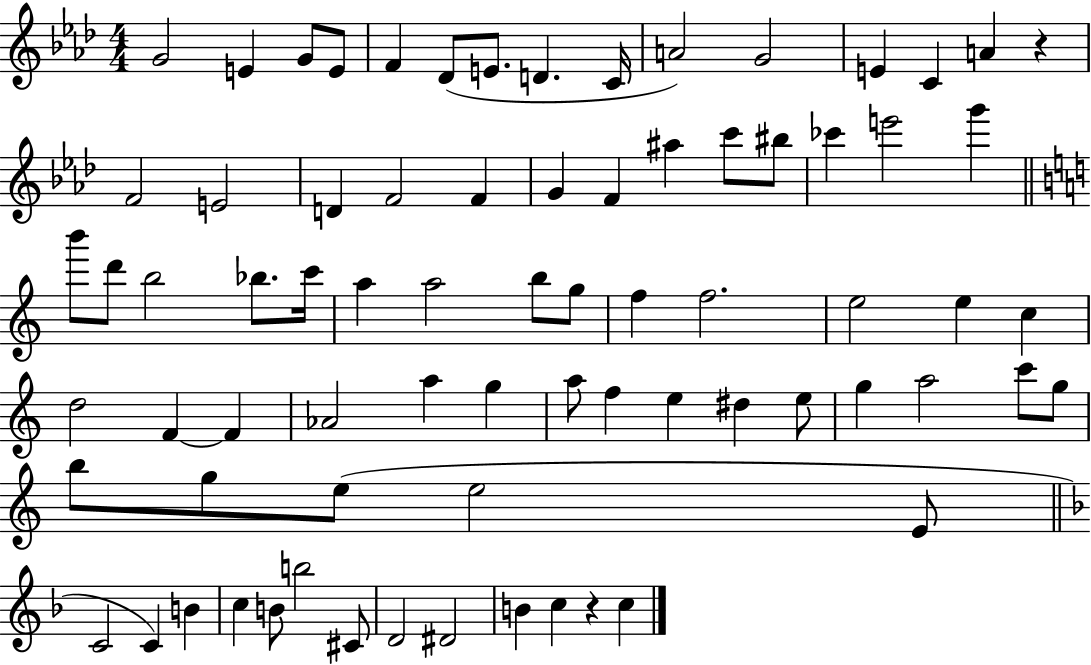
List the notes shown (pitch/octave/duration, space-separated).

G4/h E4/q G4/e E4/e F4/q Db4/e E4/e. D4/q. C4/s A4/h G4/h E4/q C4/q A4/q R/q F4/h E4/h D4/q F4/h F4/q G4/q F4/q A#5/q C6/e B#5/e Cb6/q E6/h G6/q B6/e D6/e B5/h Bb5/e. C6/s A5/q A5/h B5/e G5/e F5/q F5/h. E5/h E5/q C5/q D5/h F4/q F4/q Ab4/h A5/q G5/q A5/e F5/q E5/q D#5/q E5/e G5/q A5/h C6/e G5/e B5/e G5/e E5/e E5/h E4/e C4/h C4/q B4/q C5/q B4/e B5/h C#4/e D4/h D#4/h B4/q C5/q R/q C5/q